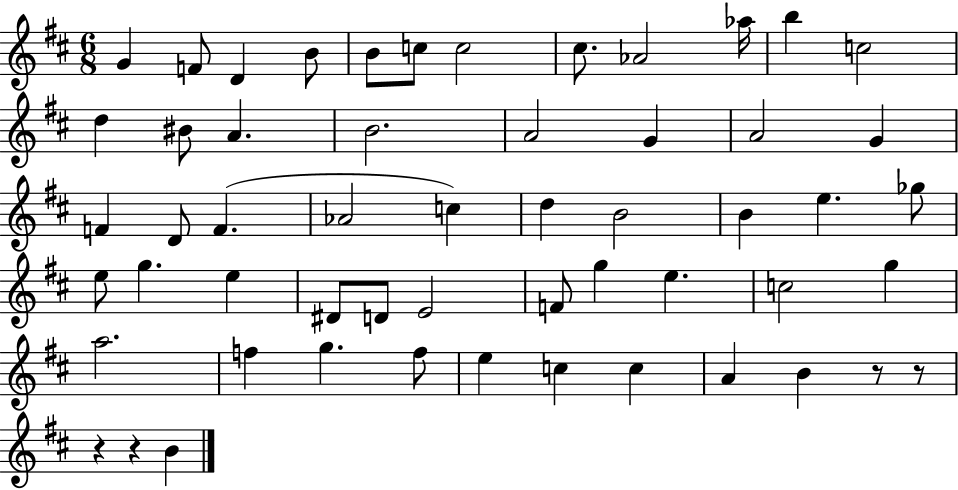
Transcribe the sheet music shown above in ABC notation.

X:1
T:
M:6/8
L:1/8
K:D
G2 =F D2 B | B =c =c4 | c3/2 _A4 _a/2 | b2 =c4 |
d2 ^B A3 | B6 | A4 G2 | A4 G2 |
=F2 D (=F3 | _A4 =c2) | d2 B4 | B2 e3 _g |
e g3 e2 | ^D =D E4 | =F g2 e3 | =c4 g2 |
a6 | =f2 g3 =f | e2 =c2 =c2 | A2 B2 z z |
z2 z2 B2 |]